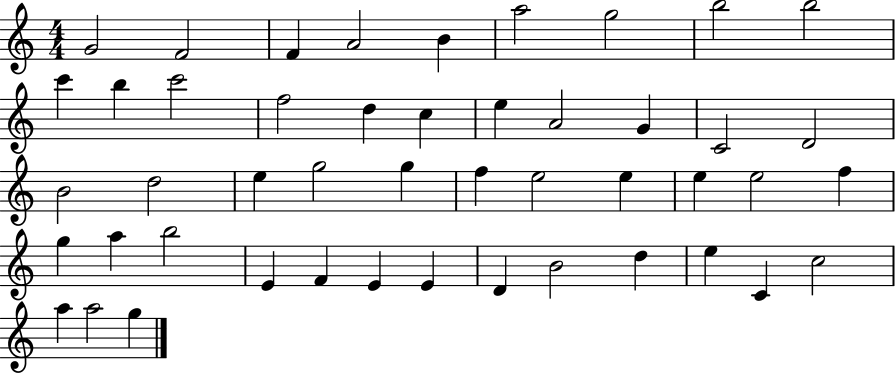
G4/h F4/h F4/q A4/h B4/q A5/h G5/h B5/h B5/h C6/q B5/q C6/h F5/h D5/q C5/q E5/q A4/h G4/q C4/h D4/h B4/h D5/h E5/q G5/h G5/q F5/q E5/h E5/q E5/q E5/h F5/q G5/q A5/q B5/h E4/q F4/q E4/q E4/q D4/q B4/h D5/q E5/q C4/q C5/h A5/q A5/h G5/q